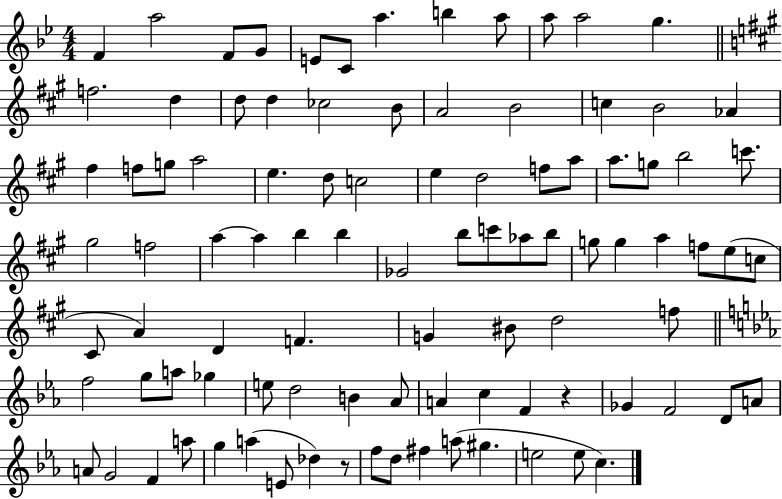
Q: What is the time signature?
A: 4/4